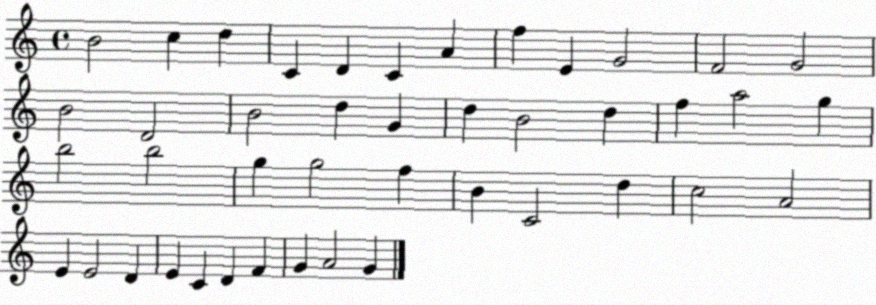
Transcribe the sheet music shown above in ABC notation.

X:1
T:
M:C
L:1/8
K:C
B4 c2 d2 | C2 D2 C2 A2 | f2 E2 G4 | F4 G4 |
B4 D4 | B4 d2 G2 | d2 B4 d2 | f2 a4 g2 |
b4 b4 | g2 g4 f2 | B2 C4 d2 | c4 A4 |
E2 E4 D2 | E2 C2 D2 F2 | G2 A4 G2 |]